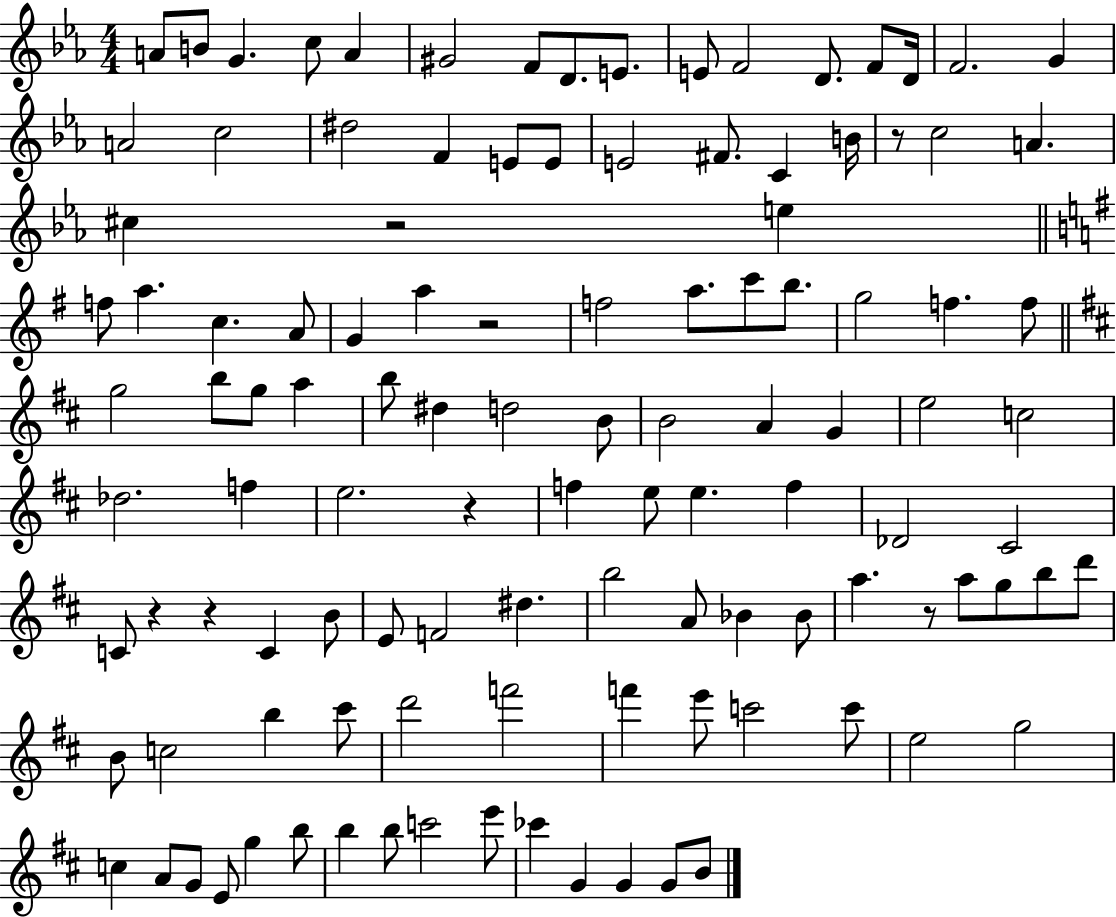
A4/e B4/e G4/q. C5/e A4/q G#4/h F4/e D4/e. E4/e. E4/e F4/h D4/e. F4/e D4/s F4/h. G4/q A4/h C5/h D#5/h F4/q E4/e E4/e E4/h F#4/e. C4/q B4/s R/e C5/h A4/q. C#5/q R/h E5/q F5/e A5/q. C5/q. A4/e G4/q A5/q R/h F5/h A5/e. C6/e B5/e. G5/h F5/q. F5/e G5/h B5/e G5/e A5/q B5/e D#5/q D5/h B4/e B4/h A4/q G4/q E5/h C5/h Db5/h. F5/q E5/h. R/q F5/q E5/e E5/q. F5/q Db4/h C#4/h C4/e R/q R/q C4/q B4/e E4/e F4/h D#5/q. B5/h A4/e Bb4/q Bb4/e A5/q. R/e A5/e G5/e B5/e D6/e B4/e C5/h B5/q C#6/e D6/h F6/h F6/q E6/e C6/h C6/e E5/h G5/h C5/q A4/e G4/e E4/e G5/q B5/e B5/q B5/e C6/h E6/e Cb6/q G4/q G4/q G4/e B4/e